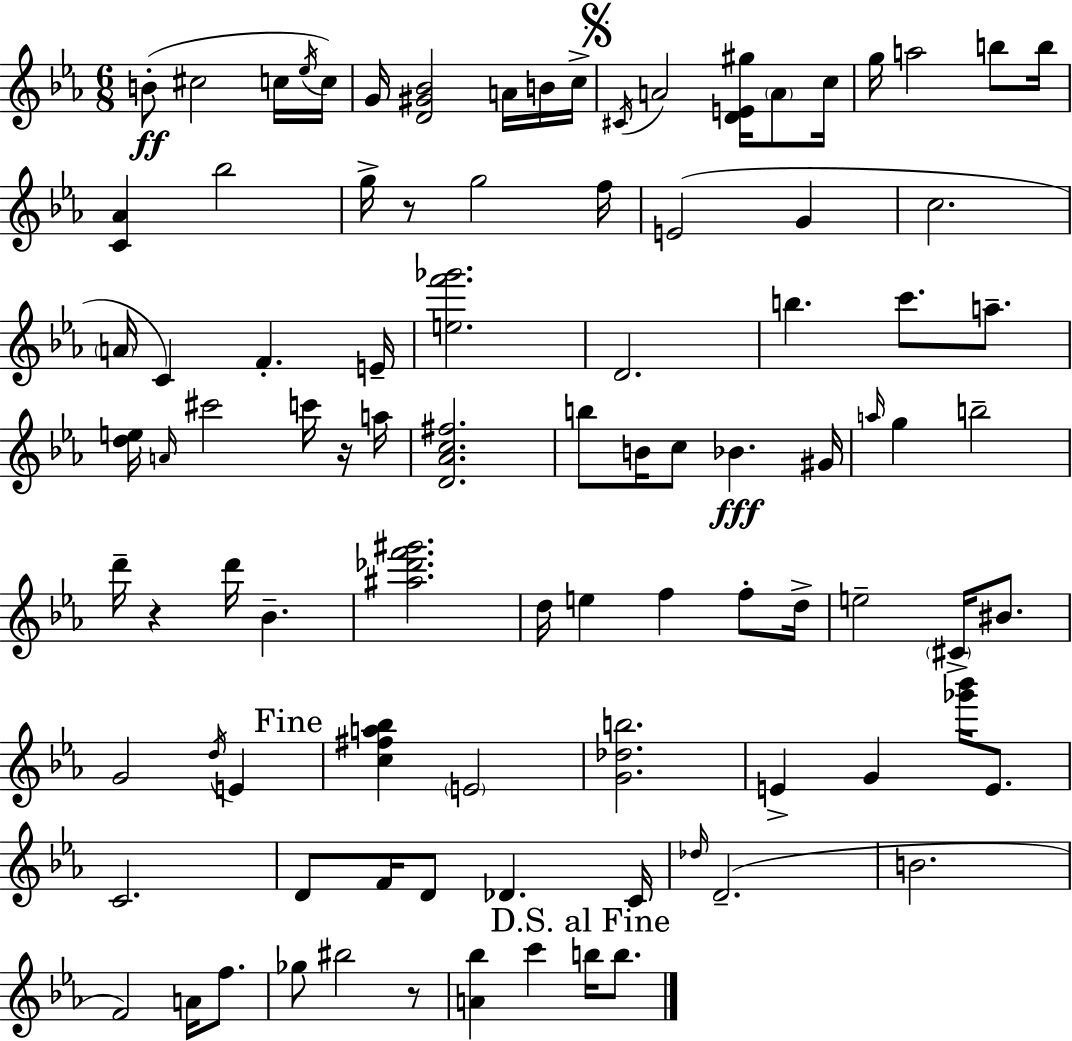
X:1
T:
M:6/8
L:1/8
K:Cm
(!ff!.=B ^c4 =c/2 {/e/2} =c/2) | G/2 [D^GB]4 =A/2 =B/2 !accent!c/2 !segno!| {/^C/2} =A4 [D=E^g]/2 =A =c/2 | g/2 =a4 =b =b/2 |
[CA]2 b4 | !accent!g/2 z g4 f/2 | (=E4 G2 | c6 |
=A/2 C2) .F3 !tenuto!=E/2 | [=ef'_g']6 | D6 | =b3 c'3/2 !tenuto!=a3/2 |
[d=e]/2 {=A/2} ^c'4 =c'/2 z/2 =a/2 | [DAc^f]6 | =b =B/2 c !fff!_B3 ^G/2 | {=a/2} g2 !tenuto!=b4 |
!tenuto!d'/2 z2 d'/2 !tenuto!B3 | [^a_d'f'^g']6 | d/2 =e2 f2 .f !accent!d/2 | !tenuto!=e4 !accent!^C/2 ^B3/2 |
G4 {/d/2} =E2 "^Fine"| [c^f=ab]2 =E4 | [G_d=b]6 | !accent!=E2 G2 [_g'b']/2 =E3/2 |
C6 | D F/2 D _D3 C/2 | {_d/2} (!tenuto!=D6 | =B6 |
F4) =A/2 f3/2 | _g ^b4 z | [=Ab]2 c'2 =b/2 =b3/2 "^D.S. al Fine"|]